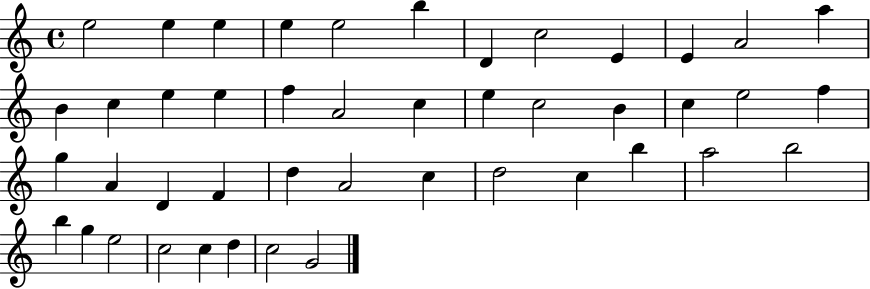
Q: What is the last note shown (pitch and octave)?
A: G4